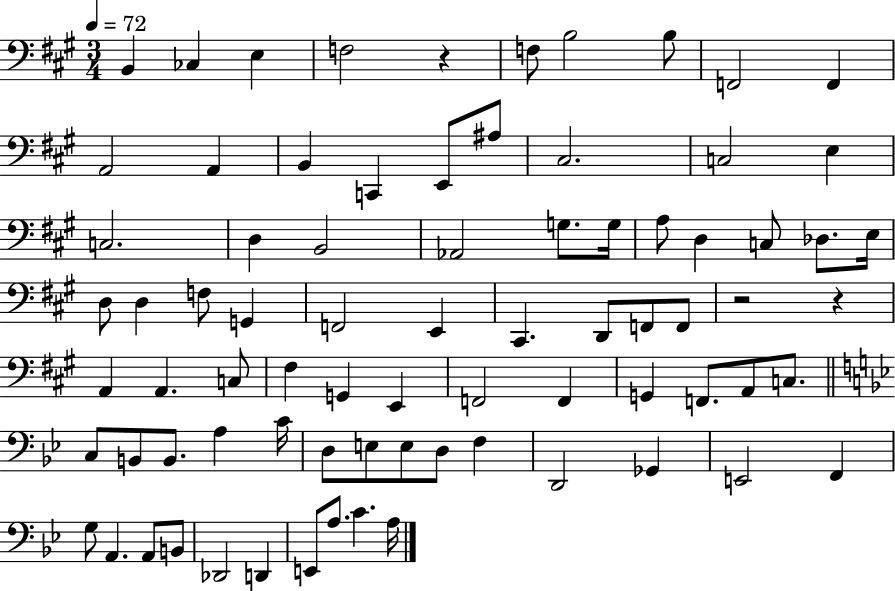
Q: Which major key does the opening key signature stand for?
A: A major